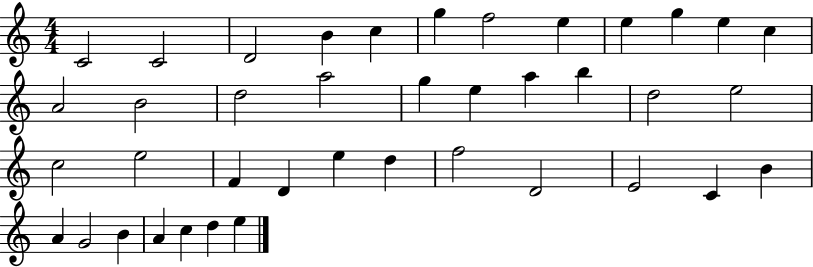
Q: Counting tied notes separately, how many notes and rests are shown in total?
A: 40